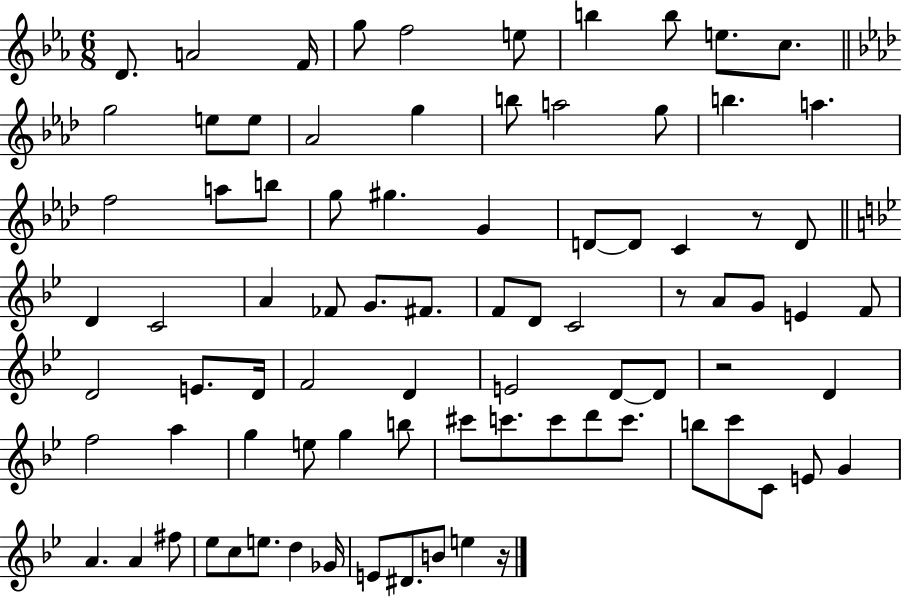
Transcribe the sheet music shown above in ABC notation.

X:1
T:
M:6/8
L:1/8
K:Eb
D3/2 =A4 F/2 | g f4 =e | =b2 =b =e3/2 c3/2 ||
K:Fm
g4 =e =e | A4 g2 | =b =a4 g | =b3 =a3 |
f4 =a =b | g ^g3 =G2 | =D- =D C2 z =D ||
K:Gm
D2 C4 | A2 _F G3/2 ^F3/2 | F D C4 | z A G =E2 F |
D4 =E3/2 D/2 | F4 D2 | =E4 D- D | z4 D2 |
f4 a2 | g2 =e g2 =b | ^c' =c'3/2 =c' d' =c'3/2 | =b c' C =E G2 |
A3 A2 ^f | e c =e3/2 d2 _G/2 | =E ^D3/2 =B =e2 z/2 |]